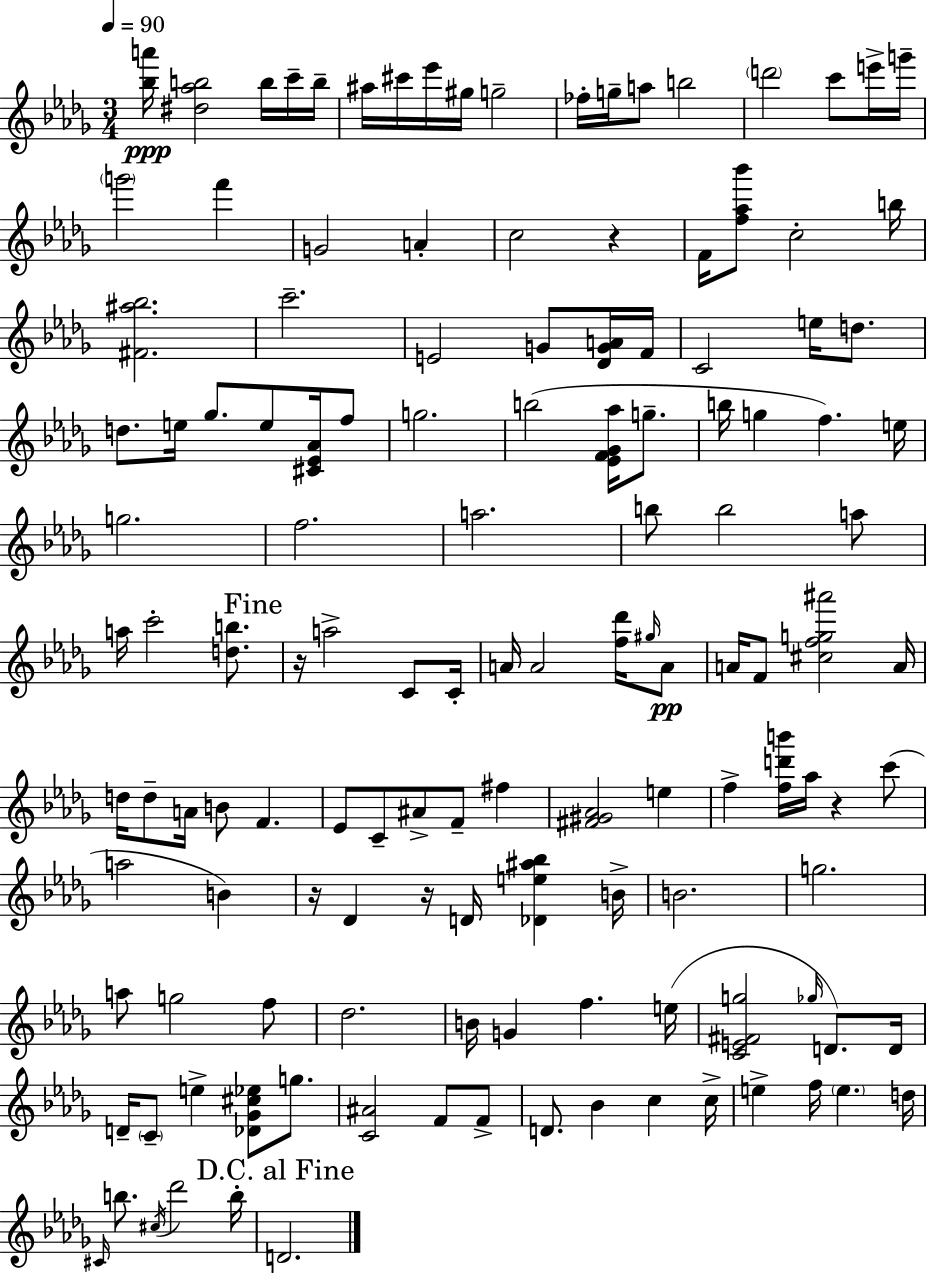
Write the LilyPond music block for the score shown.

{
  \clef treble
  \numericTimeSignature
  \time 3/4
  \key bes \minor
  \tempo 4 = 90
  <bes'' a'''>16\ppp <dis'' aes'' b''>2 b''16 c'''16-- b''16-- | ais''16 cis'''16 ees'''16 gis''16 g''2-- | fes''16-. g''16-- a''8 b''2 | \parenthesize d'''2 c'''8 e'''16-> g'''16-- | \break \parenthesize g'''2 f'''4 | g'2 a'4-. | c''2 r4 | f'16 <f'' aes'' bes'''>8 c''2-. b''16 | \break <fis' ais'' bes''>2. | c'''2.-- | e'2 g'8 <des' g' a'>16 f'16 | c'2 e''16 d''8. | \break d''8. e''16 ges''8. e''8 <cis' ees' aes'>16 f''8 | g''2. | b''2( <ees' f' ges' aes''>16 g''8.-- | b''16 g''4 f''4.) e''16 | \break g''2. | f''2. | a''2. | b''8 b''2 a''8 | \break a''16 c'''2-. <d'' b''>8. | \once \override Score.RehearsalMark.break-visibility = #begin-of-line-invisible \once \override Score.RehearsalMark.self-alignment-X = #RIGHT \mark "Fine" r16 a''2-> c'8 c'16-. | a'16 a'2 <f'' des'''>16 \grace { gis''16 }\pp a'8 | a'16 f'8 <cis'' f'' g'' ais'''>2 a'16 | \break d''16 d''8-- a'16 b'8 f'4. | ees'8 c'8-- ais'8-> f'8-- fis''4 | <fis' gis' aes'>2 e''4 | f''4-> <f'' d''' b'''>16 aes''16 r4 c'''8( | \break a''2 b'4) | r16 des'4 r16 d'16 <des' e'' ais'' bes''>4 b'16-> | b'2. | g''2. | \break a''8 g''2 f''8 | des''2. | b'16 g'4 f''4. e''16( | <c' e' fis' g''>2 \grace { ges''16 } d'8.) d'16 | \break d'16-- \parenthesize c'8-- e''4-> <des' ges' cis'' ees''>8 g''8. | <c' ais'>2 f'8 f'8-> | d'8. bes'4 c''4 c''16-> | e''4-> f''16 \parenthesize e''4. d''16 | \break \grace { cis'16 } b''8. \acciaccatura { cis''16 } des'''2 b''16-. | d'2. | \once \override Score.RehearsalMark.break-visibility = #begin-of-line-invisible \once \override Score.RehearsalMark.self-alignment-X = #RIGHT \mark "D.C. al Fine" \bar "|."
}